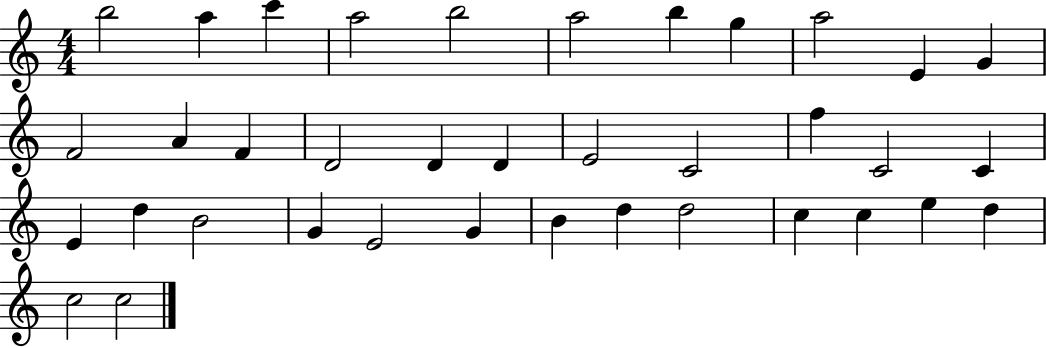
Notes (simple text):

B5/h A5/q C6/q A5/h B5/h A5/h B5/q G5/q A5/h E4/q G4/q F4/h A4/q F4/q D4/h D4/q D4/q E4/h C4/h F5/q C4/h C4/q E4/q D5/q B4/h G4/q E4/h G4/q B4/q D5/q D5/h C5/q C5/q E5/q D5/q C5/h C5/h